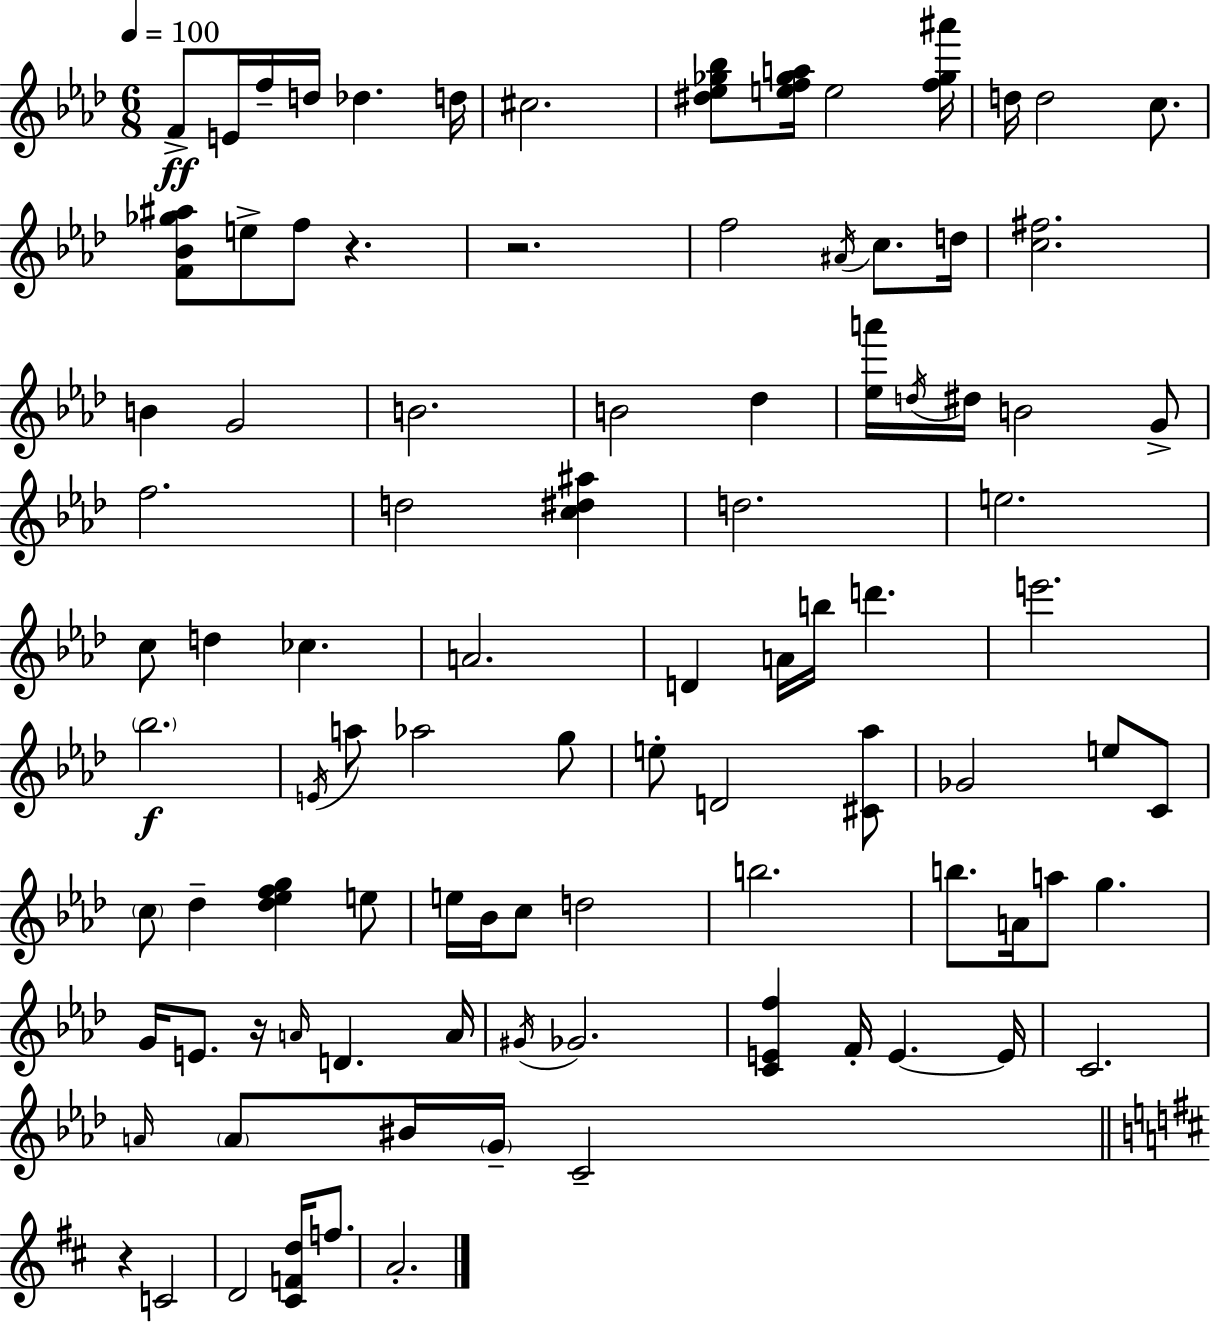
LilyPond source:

{
  \clef treble
  \numericTimeSignature
  \time 6/8
  \key f \minor
  \tempo 4 = 100
  f'8->\ff e'16 f''16-- d''16 des''4. d''16 | cis''2. | <dis'' ees'' ges'' bes''>8 <e'' f'' ges'' a''>16 e''2 <f'' ges'' ais'''>16 | d''16 d''2 c''8. | \break <f' bes' ges'' ais''>8 e''8-> f''8 r4. | r2. | f''2 \acciaccatura { ais'16 } c''8. d''16 | <c'' fis''>2. | \break b'4 g'2 | b'2. | b'2 des''4 | <ees'' a'''>16 \acciaccatura { d''16 } dis''16 b'2 g'8-> | \break f''2. | d''2 <c'' dis'' ais''>4 | d''2. | e''2. | \break c''8 d''4 ces''4. | a'2. | d'4 a'16 b''16 d'''4. | e'''2. | \break \parenthesize bes''2.\f | \acciaccatura { e'16 } a''8 aes''2 g''8 | e''8-. d'2 <cis' aes''>8 | ges'2 e''8 c'8 | \break \parenthesize c''8 des''4-- <des'' ees'' f'' g''>4 e''8 | e''16 bes'16 c''8 d''2 | b''2. | b''8. a'16 a''8 g''4. | \break g'16 e'8. r16 \grace { a'16 } d'4. a'16 | \acciaccatura { gis'16 } ges'2. | <c' e' f''>4 f'16-. e'4.~ e'16 | c'2. | \break \grace { a'16 } \parenthesize a'8 bis'16 \parenthesize g'16-- c'2-- | \bar "||" \break \key d \major r4 c'2 | d'2 <cis' f' d''>16 f''8. | a'2.-. | \bar "|."
}